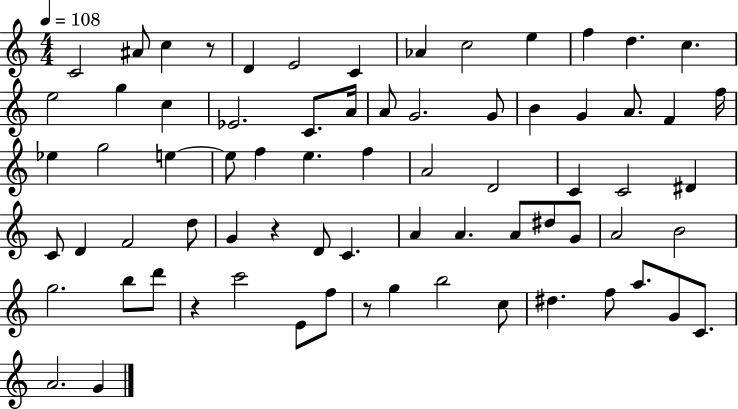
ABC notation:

X:1
T:
M:4/4
L:1/8
Q:1/4=108
K:C
C4 ^A c2 z | D2 E4 C2 | _A2 c4 e2 | f2 d3 c3 |
e4 g2 c2 | _E6 C3/2 A/2 | A G6 G | B2 G2 A3/2 F2 f/2 |
_e2 g4 =e2- | e f2 e3 f2 | A4 D4 | C2 C4 ^D2 |
C D2 F4 d | G2 z2 D C3 | A2 A3 A ^d G | A4 B4 |
g6 b d' | z2 c'4 E f | z g2 b4 c | ^d3 f a3/2 G C3/2 |
A6 G2 |]